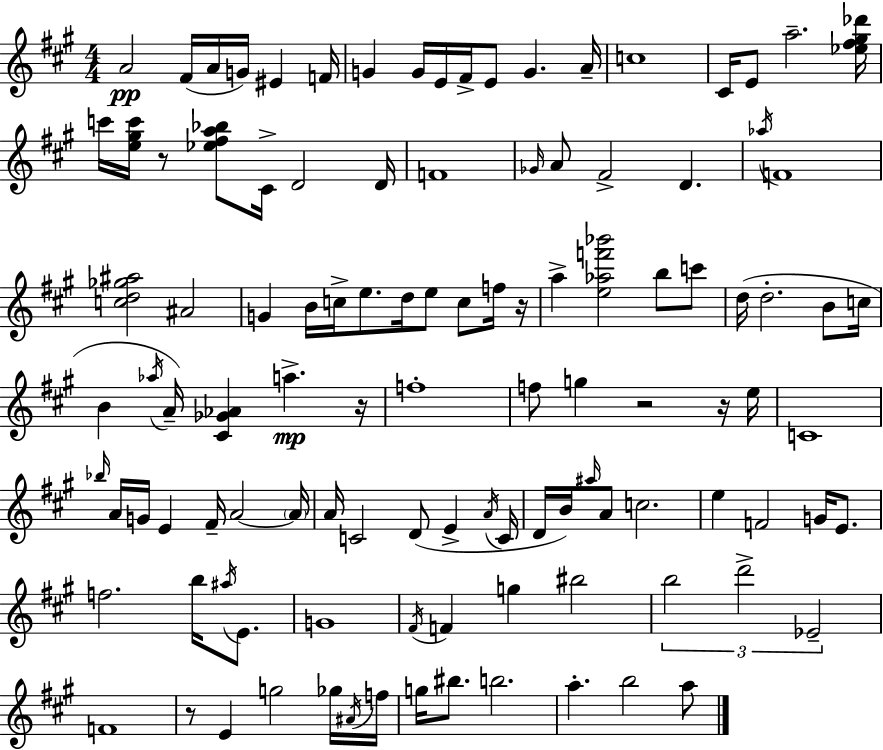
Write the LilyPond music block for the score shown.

{
  \clef treble
  \numericTimeSignature
  \time 4/4
  \key a \major
  a'2\pp fis'16( a'16 g'16) eis'4 f'16 | g'4 g'16 e'16 fis'16-> e'8 g'4. a'16-- | c''1 | cis'16 e'8 a''2.-- <ees'' fis'' gis'' des'''>16 | \break c'''16 <e'' gis'' c'''>16 r8 <ees'' fis'' a'' bes''>8 cis'16-> d'2 d'16 | f'1 | \grace { ges'16 } a'8 fis'2-> d'4. | \acciaccatura { aes''16 } f'1 | \break <c'' d'' ges'' ais''>2 ais'2 | g'4 b'16 c''16-> e''8. d''16 e''8 c''8 f''16 r16 | a''4-> <e'' aes'' f''' bes'''>2 b''8 c'''8 | d''16( d''2.-. b'8 c''16 | \break b'4 \acciaccatura { aes''16 }) a'16-- <cis' ges' aes'>4 a''4.->\mp r16 | f''1-. | f''8 g''4 r2 r16 e''16 | c'1 | \break \grace { bes''16 } a'16 g'16 e'4 fis'16-- a'2~ \parenthesize a'16 | a'16 c'2 d'8( e'4-> \acciaccatura { a'16 } c'16 | d'16 b'16) \grace { ais''16 } a'8 c''2. | e''4 f'2 g'16 e'8. | \break f''2. b''16 \acciaccatura { ais''16 } e'8. | g'1 | \acciaccatura { fis'16 } f'4 g''4 bis''2 | \tuplet 3/2 { b''2 d'''2-> ees'2-- } | \break f'1 | r8 e'4 g''2 ges''16 \acciaccatura { ais'16 } f''16 | g''16 bis''8. b''2. | a''4.-. b''2 a''8 | \break \bar "|."
}